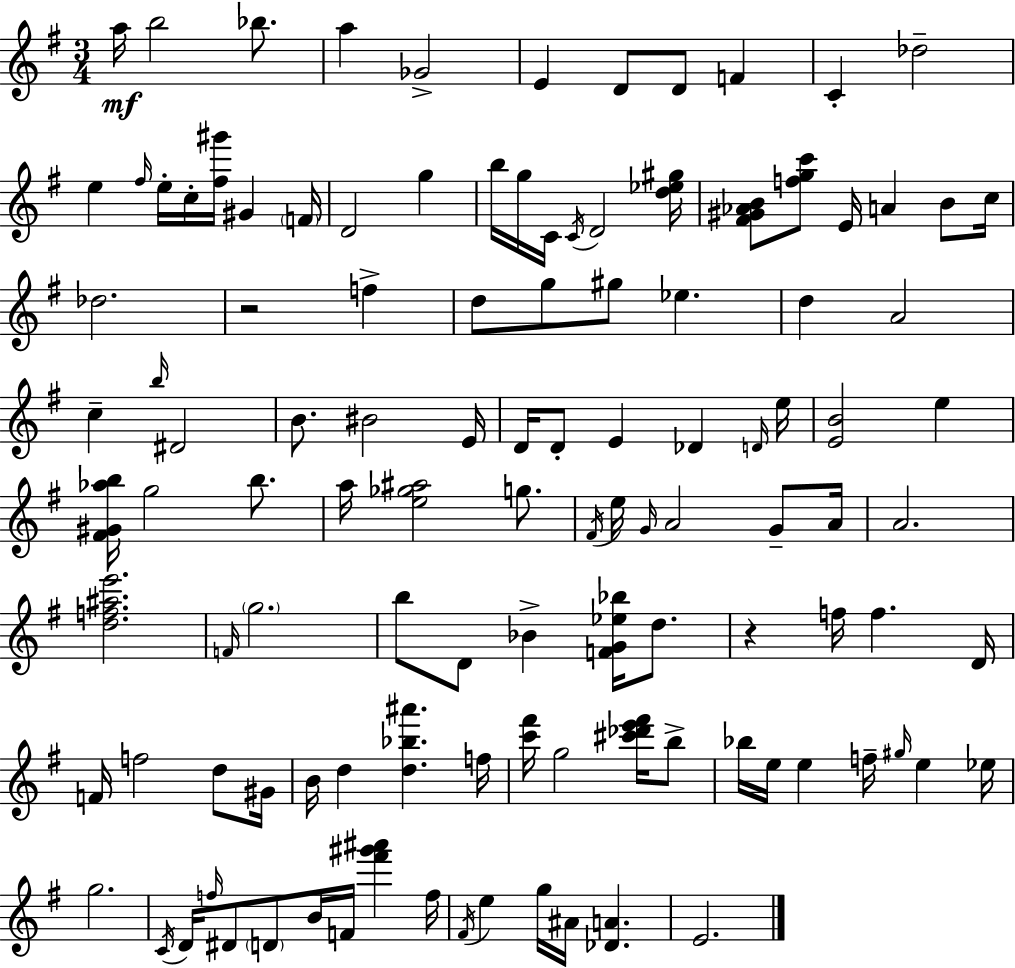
A5/s B5/h Bb5/e. A5/q Gb4/h E4/q D4/e D4/e F4/q C4/q Db5/h E5/q {F#5/s} E5/s C5/s [F#5,G#6]/s G#4/q F4/s D4/h G5/q B5/s G5/s C4/s {C4/s} D4/h [D5,Eb5,G#5]/s [F#4,G#4,Ab4,B4]/e [F5,G5,C6]/e E4/s A4/q B4/e C5/s Db5/h. R/h F5/q D5/e G5/e G#5/e Eb5/q. D5/q A4/h C5/q {B5/s} D#4/h B4/e. B#4/h E4/s D4/s D4/e E4/q Db4/q {D4/s} E5/s [E4,B4]/h E5/q [F#4,G#4,Ab5,B5]/s G5/h B5/e. A5/s [E5,Gb5,A#5]/h G5/e. {F#4/s} E5/s {G4/s} A4/h G4/e A4/s A4/h. [D5,F5,A#5,E6]/h. {F4/s} G5/h. B5/e D4/e Bb4/q [F4,G4,Eb5,Bb5]/s D5/e. R/q F5/s F5/q. D4/s F4/s F5/h D5/e G#4/s B4/s D5/q [D5,Bb5,A#6]/q. F5/s [C6,F#6]/s G5/h [C#6,Db6,E6,F#6]/s B5/e Bb5/s E5/s E5/q F5/s {G#5/s} E5/q Eb5/s G5/h. {C4/s} D4/s {F5/s} D#4/e D4/e B4/s F4/s [F#6,G#6,A#6]/q F5/s {F#4/s} E5/q G5/s A#4/s [Db4,A4]/q. E4/h.